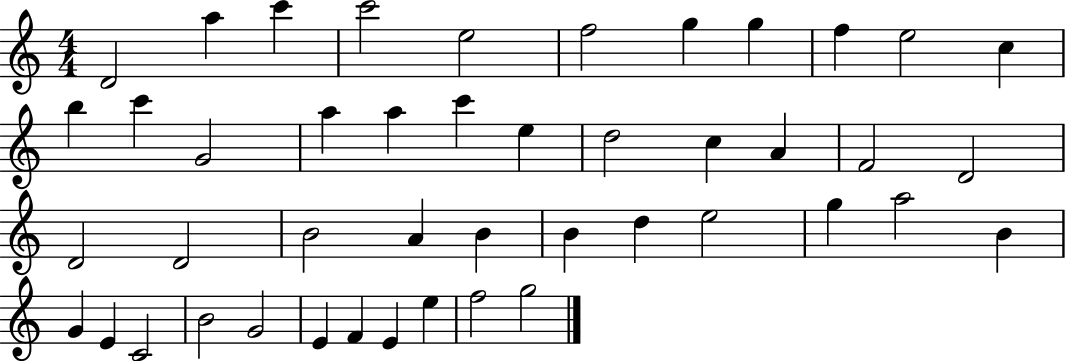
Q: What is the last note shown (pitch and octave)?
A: G5